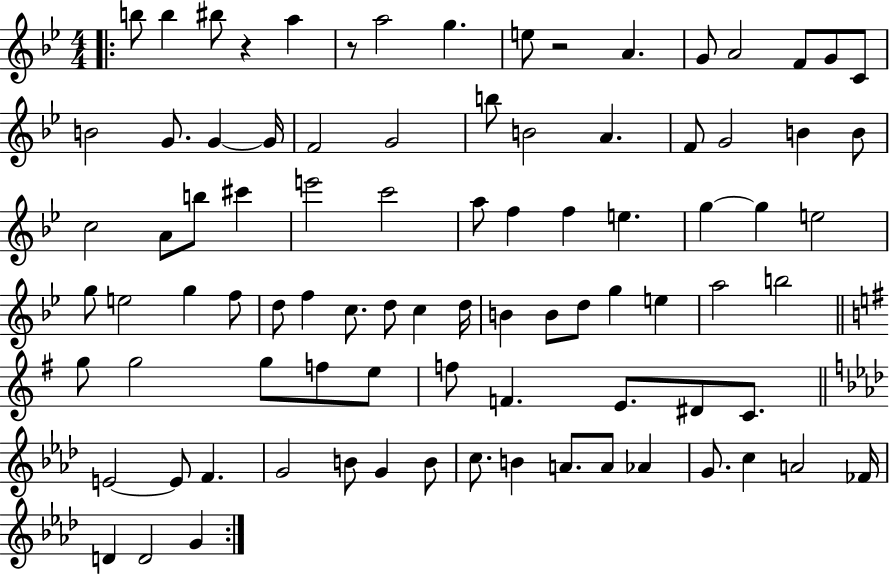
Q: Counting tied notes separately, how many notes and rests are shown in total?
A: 88